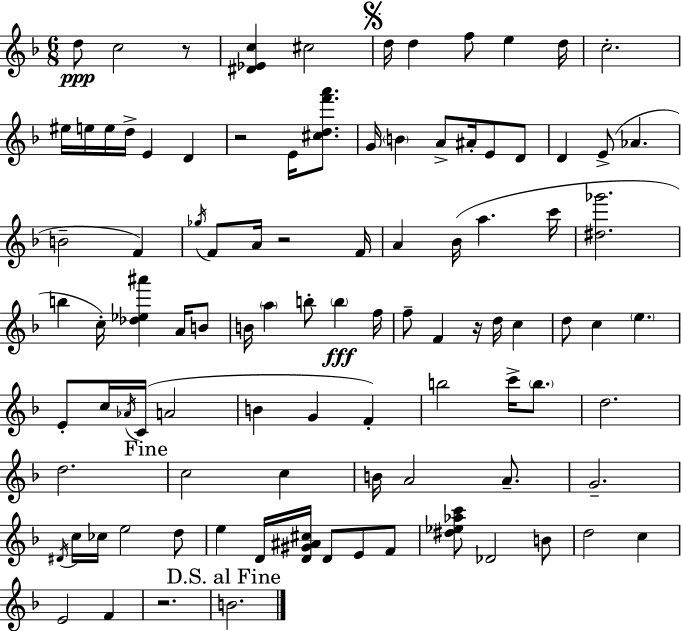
X:1
T:
M:6/8
L:1/8
K:Dm
!ppp!d c4 z | [^D_Ec]2 ^c4 !segno!| d/2 d2 f e2 d/2 | .c6 |
^e/2 =e/2 =e/2 !accent!d/2 =E2 D2 | z4 E/2 [^cdf'a']3/2 | G/2 =B2 !accent!A .^A/2 E D | D2 (!accent!E _A3 |
!tenuto!=B4 F2) | {/_g/2} F A/2 z4 F/2 | A2 (B/2 a3 c'/2 | [^d_g']6 |
=b2 .c/2) [_d_e^a']2 =A/2 =B | =B/2 a2 .=b !fff!=b2 f/2 | !tenuto!f F2 z/2 d/2 c2 | d c2 e3 |
.E c/2 {/_A/2} (C/2 =A4 | =B2 G2 .F2) | =b4 !accent!c'/2 =b3/2 | d6 |
d6 "^Fine"| c4 c2 | =B/2 A4 !tenuto!A3/2 | !tenuto!G6 |
{/^D/2} c/2 _c/2 e4 =d | e2 D/2 [D^G^A^c]/2 D E F | [^d_e_ac'] _D4 =B | d4 c2 |
E4 F2 | z6 | =B6 "^D.S. al Fine"|]